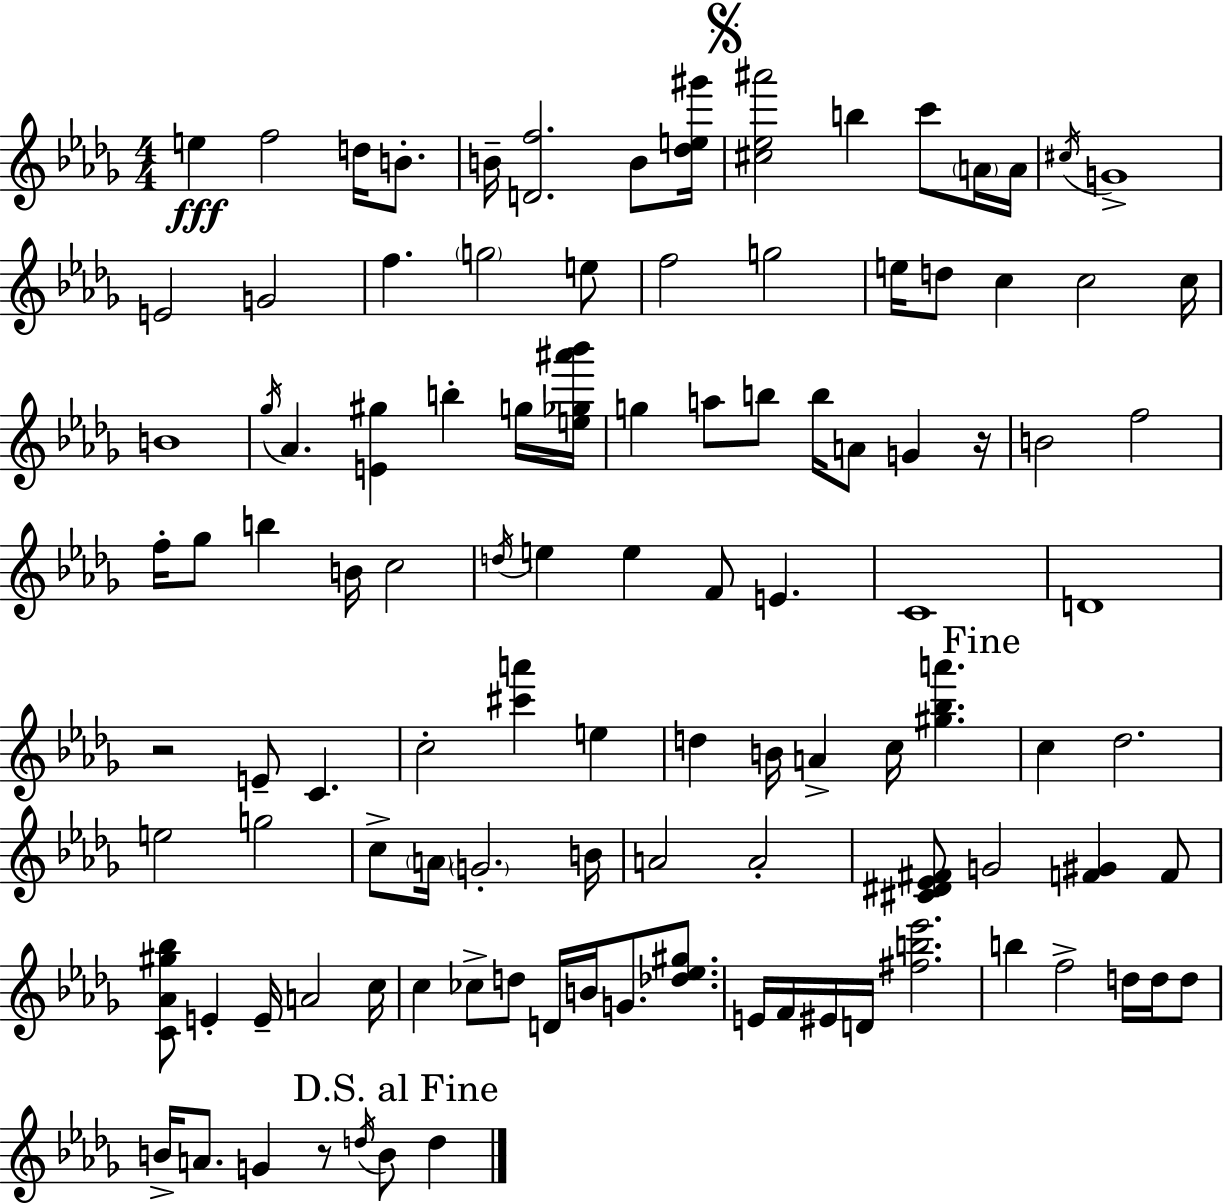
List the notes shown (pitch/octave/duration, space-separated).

E5/q F5/h D5/s B4/e. B4/s [D4,F5]/h. B4/e [Db5,E5,G#6]/s [C#5,Eb5,A#6]/h B5/q C6/e A4/s A4/s {C#5/s} G4/w E4/h G4/h F5/q. G5/h E5/e F5/h G5/h E5/s D5/e C5/q C5/h C5/s B4/w {Gb5/s} Ab4/q. [E4,G#5]/q B5/q G5/s [E5,Gb5,A#6,Bb6]/s G5/q A5/e B5/e B5/s A4/e G4/q R/s B4/h F5/h F5/s Gb5/e B5/q B4/s C5/h {D5/s} E5/q E5/q F4/e E4/q. C4/w D4/w R/h E4/e C4/q. C5/h [C#6,A6]/q E5/q D5/q B4/s A4/q C5/s [G#5,Bb5,A6]/q. C5/q Db5/h. E5/h G5/h C5/e A4/s G4/h. B4/s A4/h A4/h [C#4,D#4,Eb4,F#4]/e G4/h [F4,G#4]/q F4/e [C4,Ab4,G#5,Bb5]/e E4/q E4/s A4/h C5/s C5/q Cb5/e D5/e D4/s B4/s G4/e. [Db5,Eb5,G#5]/e. E4/s F4/s E#4/s D4/s [F#5,B5,Eb6]/h. B5/q F5/h D5/s D5/s D5/e B4/s A4/e. G4/q R/e {D5/s} B4/e D5/q